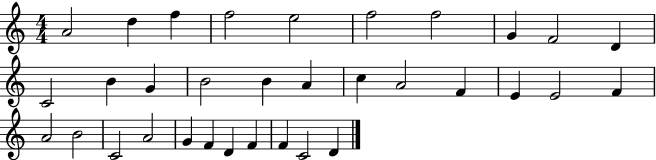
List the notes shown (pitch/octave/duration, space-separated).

A4/h D5/q F5/q F5/h E5/h F5/h F5/h G4/q F4/h D4/q C4/h B4/q G4/q B4/h B4/q A4/q C5/q A4/h F4/q E4/q E4/h F4/q A4/h B4/h C4/h A4/h G4/q F4/q D4/q F4/q F4/q C4/h D4/q